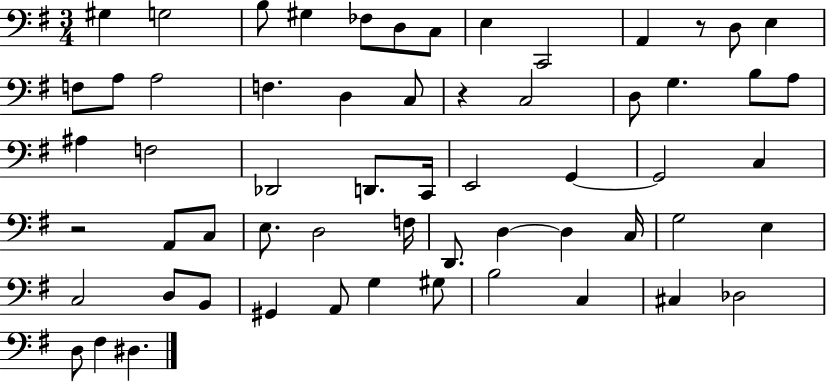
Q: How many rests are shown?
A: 3